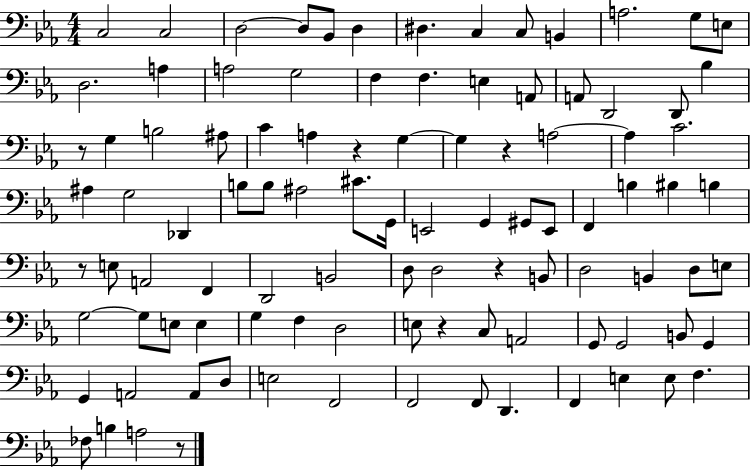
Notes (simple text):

C3/h C3/h D3/h D3/e Bb2/e D3/q D#3/q. C3/q C3/e B2/q A3/h. G3/e E3/e D3/h. A3/q A3/h G3/h F3/q F3/q. E3/q A2/e A2/e D2/h D2/e Bb3/q R/e G3/q B3/h A#3/e C4/q A3/q R/q G3/q G3/q R/q A3/h A3/q C4/h. A#3/q G3/h Db2/q B3/e B3/e A#3/h C#4/e. G2/s E2/h G2/q G#2/e E2/e F2/q B3/q B#3/q B3/q R/e E3/e A2/h F2/q D2/h B2/h D3/e D3/h R/q B2/e D3/h B2/q D3/e E3/e G3/h G3/e E3/e E3/q G3/q F3/q D3/h E3/e R/q C3/e A2/h G2/e G2/h B2/e G2/q G2/q A2/h A2/e D3/e E3/h F2/h F2/h F2/e D2/q. F2/q E3/q E3/e F3/q. Fb3/e B3/q A3/h R/e